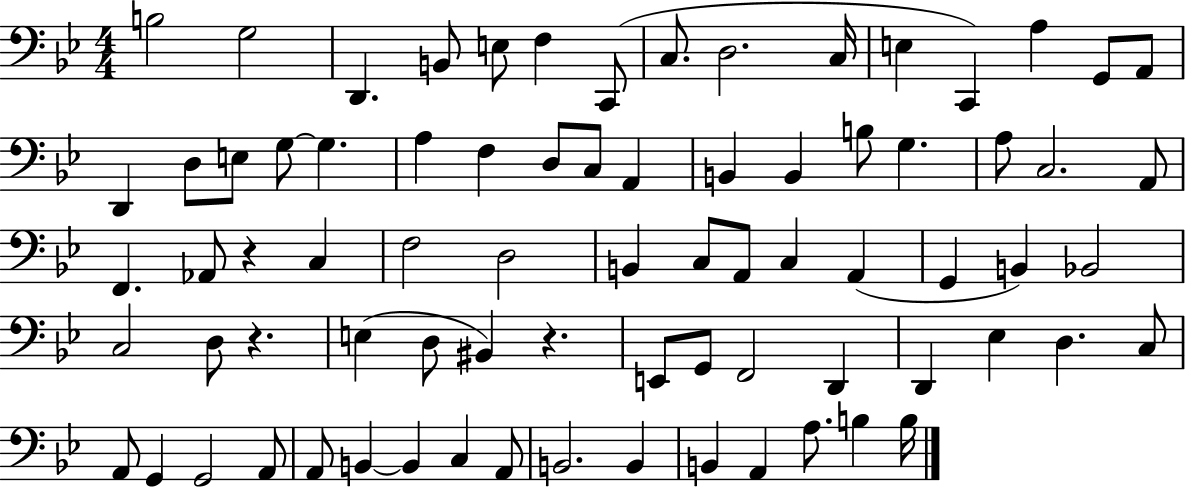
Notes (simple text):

B3/h G3/h D2/q. B2/e E3/e F3/q C2/e C3/e. D3/h. C3/s E3/q C2/q A3/q G2/e A2/e D2/q D3/e E3/e G3/e G3/q. A3/q F3/q D3/e C3/e A2/q B2/q B2/q B3/e G3/q. A3/e C3/h. A2/e F2/q. Ab2/e R/q C3/q F3/h D3/h B2/q C3/e A2/e C3/q A2/q G2/q B2/q Bb2/h C3/h D3/e R/q. E3/q D3/e B#2/q R/q. E2/e G2/e F2/h D2/q D2/q Eb3/q D3/q. C3/e A2/e G2/q G2/h A2/e A2/e B2/q B2/q C3/q A2/e B2/h. B2/q B2/q A2/q A3/e. B3/q B3/s